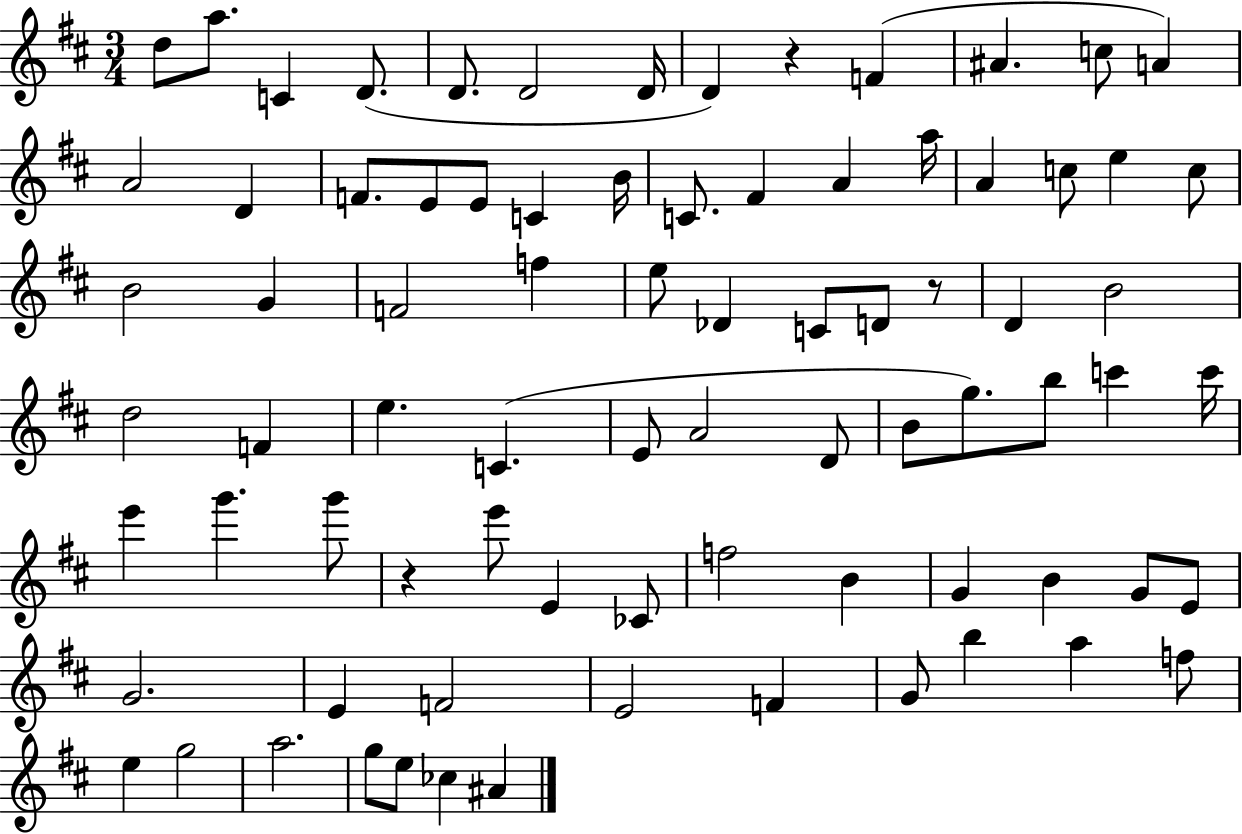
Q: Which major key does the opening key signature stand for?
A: D major